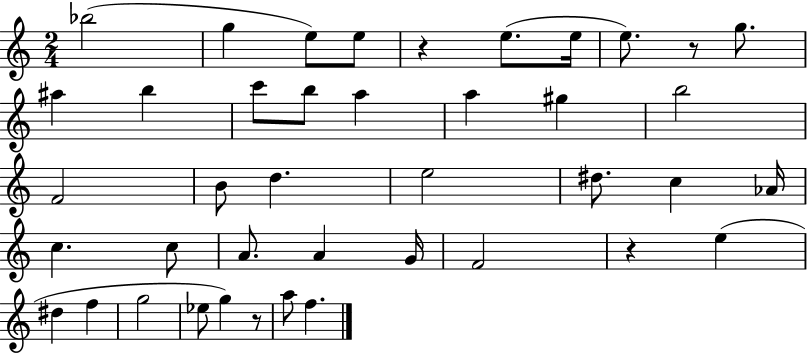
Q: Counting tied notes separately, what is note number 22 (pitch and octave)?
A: C5